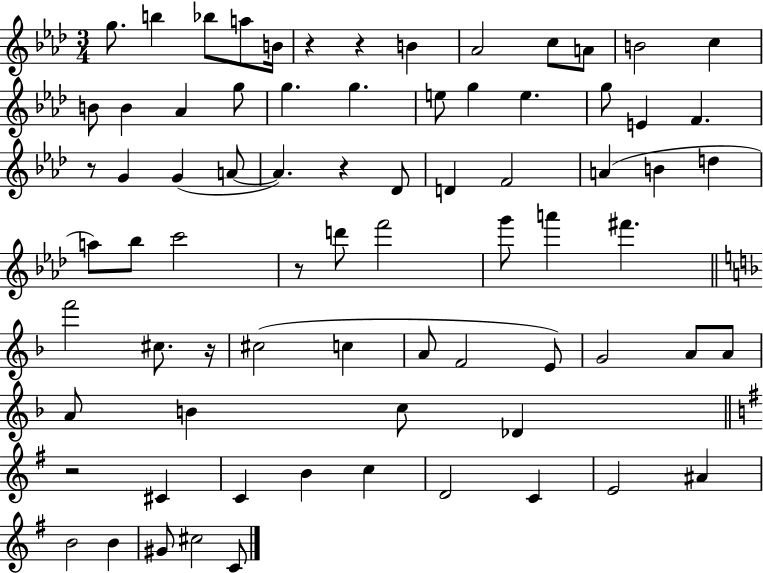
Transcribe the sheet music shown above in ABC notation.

X:1
T:
M:3/4
L:1/8
K:Ab
g3/2 =b2 _b =a =B/2 | z2 z2 =B2 | A4 c =A | =B4 c2 |
=B =B2 A2 g | g3 g3 | =e g2 =e3 | g =E2 F3 |
z G2 (G2 =A- | =A3) z2 D | =D2 F4 | (=A2 =B2 =d2 |
=a) b c'4 | z =d' f'4 | g' =a'2 ^f'3 ||
K:Dm
f'4 ^c3/2 z/2 | (^c4 =c2 | A F4 E) | G4 A A |
A =B2 c _D2 ||
K:G
z4 ^C2 | C2 B2 c2 | D4 C2 | E4 ^A2 |
B4 B2 | ^G ^c4 =C |]